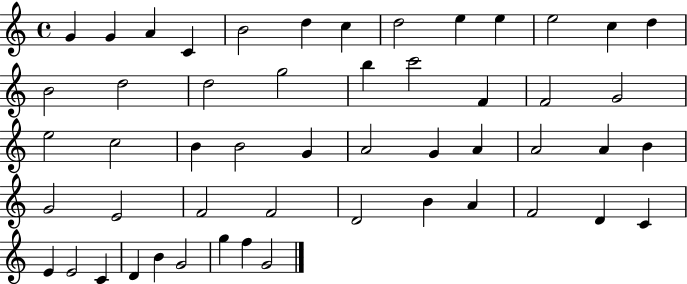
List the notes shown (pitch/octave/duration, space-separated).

G4/q G4/q A4/q C4/q B4/h D5/q C5/q D5/h E5/q E5/q E5/h C5/q D5/q B4/h D5/h D5/h G5/h B5/q C6/h F4/q F4/h G4/h E5/h C5/h B4/q B4/h G4/q A4/h G4/q A4/q A4/h A4/q B4/q G4/h E4/h F4/h F4/h D4/h B4/q A4/q F4/h D4/q C4/q E4/q E4/h C4/q D4/q B4/q G4/h G5/q F5/q G4/h